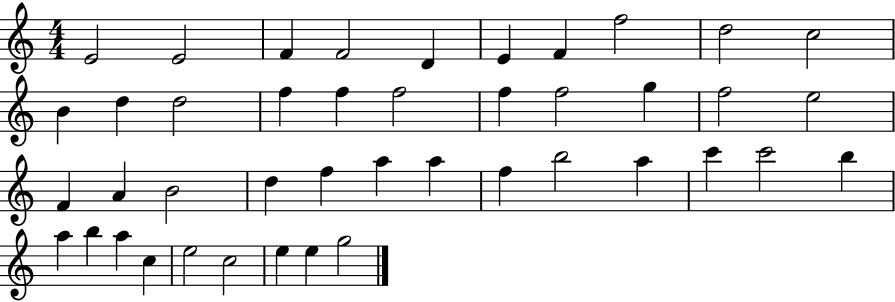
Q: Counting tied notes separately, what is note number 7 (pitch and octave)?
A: F4